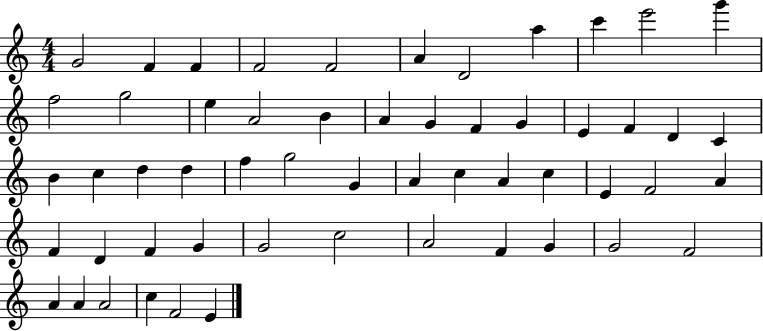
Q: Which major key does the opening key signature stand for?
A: C major